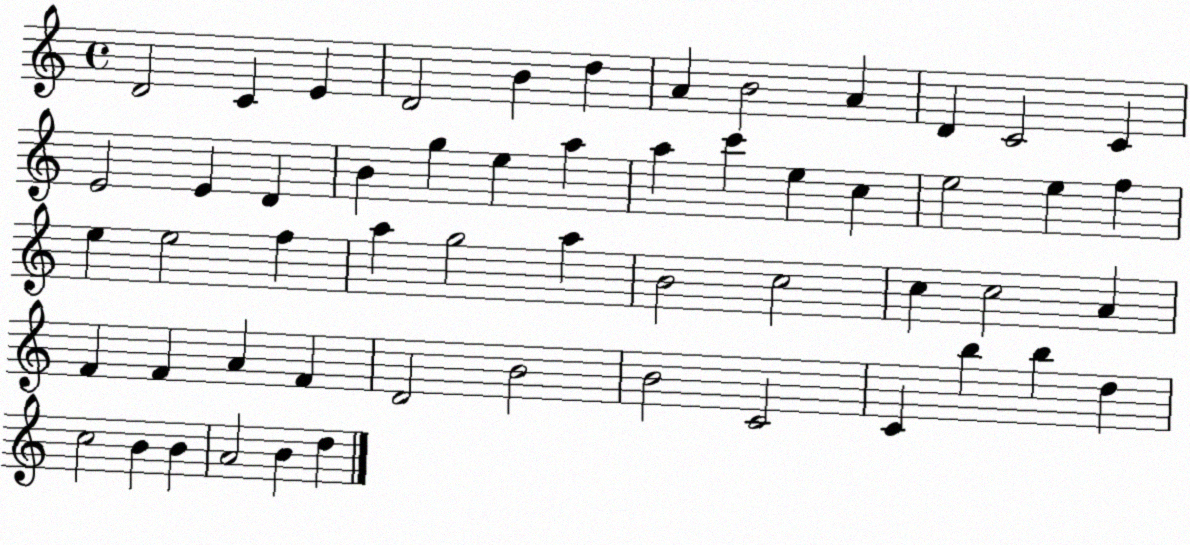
X:1
T:
M:C
L:1/8
K:C
D4 C2 E2 | D4 B2 d2 | A2 B4 A2 | D2 C4 C2 |
E4 E2 D2 | B2 g2 e2 a2 | a2 c'2 e2 c2 | e4 e2 f2 |
e2 e4 f2 | a2 g4 a2 | B4 c4 | c2 c4 A2 |
F2 F2 A2 F2 | D4 B4 | B4 C4 | C2 b2 b2 d2 |
c4 B2 B2 | A4 B2 d2 |]